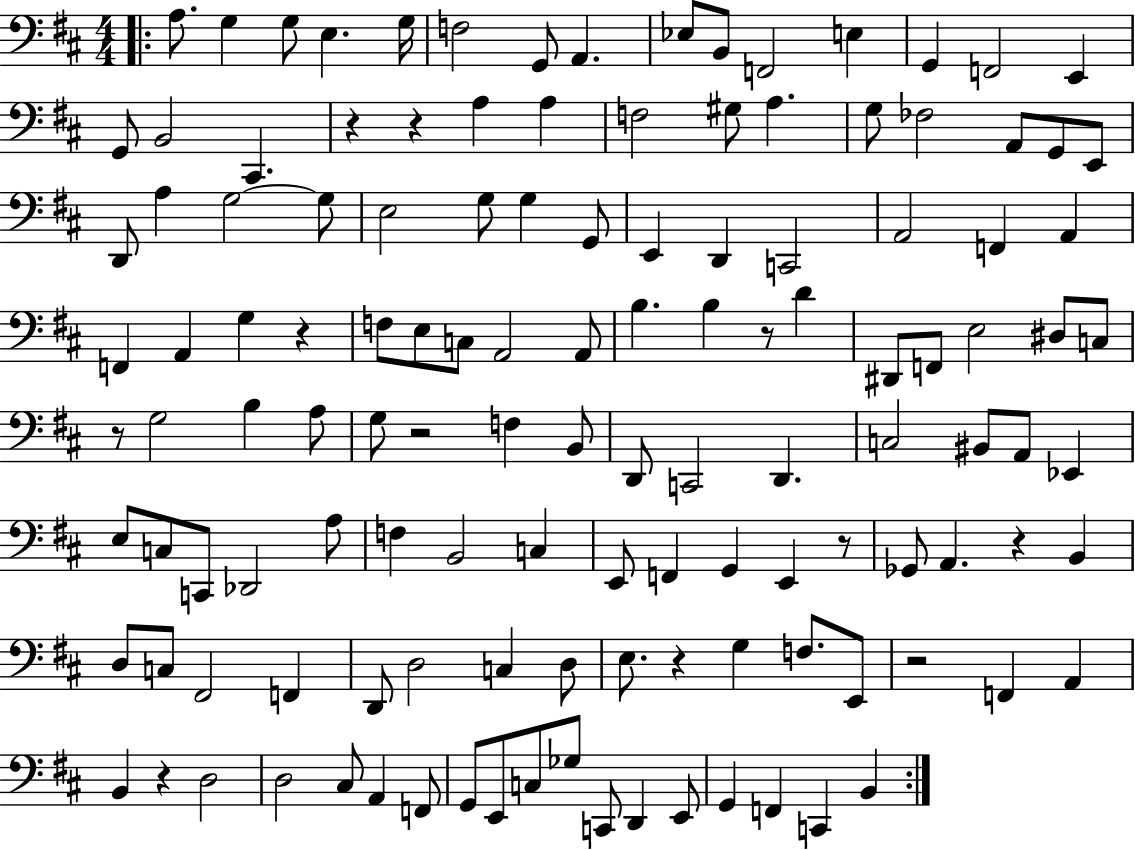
A3/e. G3/q G3/e E3/q. G3/s F3/h G2/e A2/q. Eb3/e B2/e F2/h E3/q G2/q F2/h E2/q G2/e B2/h C#2/q. R/q R/q A3/q A3/q F3/h G#3/e A3/q. G3/e Fb3/h A2/e G2/e E2/e D2/e A3/q G3/h G3/e E3/h G3/e G3/q G2/e E2/q D2/q C2/h A2/h F2/q A2/q F2/q A2/q G3/q R/q F3/e E3/e C3/e A2/h A2/e B3/q. B3/q R/e D4/q D#2/e F2/e E3/h D#3/e C3/e R/e G3/h B3/q A3/e G3/e R/h F3/q B2/e D2/e C2/h D2/q. C3/h B#2/e A2/e Eb2/q E3/e C3/e C2/e Db2/h A3/e F3/q B2/h C3/q E2/e F2/q G2/q E2/q R/e Gb2/e A2/q. R/q B2/q D3/e C3/e F#2/h F2/q D2/e D3/h C3/q D3/e E3/e. R/q G3/q F3/e. E2/e R/h F2/q A2/q B2/q R/q D3/h D3/h C#3/e A2/q F2/e G2/e E2/e C3/e Gb3/e C2/e D2/q E2/e G2/q F2/q C2/q B2/q